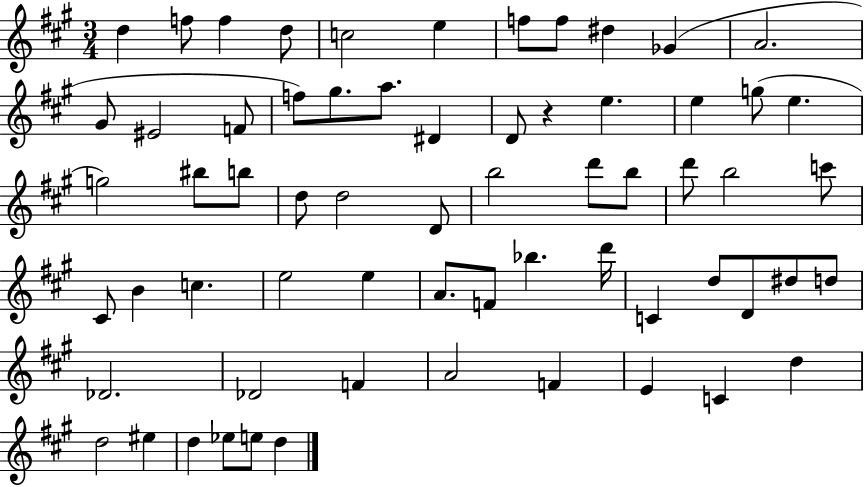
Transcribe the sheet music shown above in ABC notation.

X:1
T:
M:3/4
L:1/8
K:A
d2 =f =f2 d | =c4 e2 | =f =f ^d2 (_G2 | A6 |
G ^E4 =F | =f) g3/2 a3/2 ^D2 | D z2 e3 | e2 (=g e3 |
=g4) ^b =b | d d4 D | b4 d' b | d' b4 =c' |
C B2 =c3 | e4 e2 | A3/2 =F _b3 d'/2 | =C2 d D ^d =d |
_D6 | _D4 =F2 | A4 =F2 | E2 =C2 d2 |
d4 ^e2 | d2 _e =e d2 |]